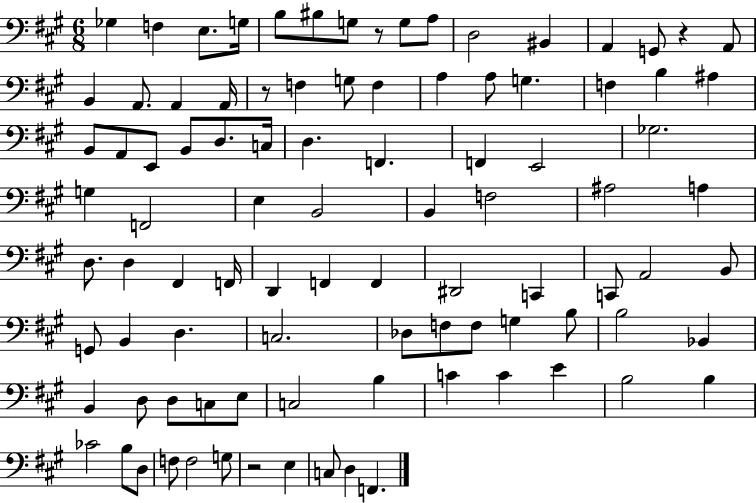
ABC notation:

X:1
T:
M:6/8
L:1/8
K:A clef=bass
_G,2 =F,2 E,3/2 =G,/2 | B, ^B, =G, z =G, A, | D,4 ^B,,2 | A,,2 =G,, z2 A,, |
B,,2 A,,3/2 A,,2 A,,/2 | z =F,2 =G, =F,2 | A,2 A, =G,3 | =F,2 B,2 ^A,2 |
B,, A,, E,, B,, D,3/2 =C,/2 | D,3 =F,,3 | =F,,2 E,,4 | _G,6 |
=G,2 =F,,4 | E,2 B,,4 | B,,2 =F,4 | ^A,4 =A,2 |
D,3/2 D,2 F,,2 =F,,/2 | D,,2 =F,,2 =F,,2 | ^D,,4 =C,,2 | =C,, A,,4 B,, |
=G,, B,,2 D,3 | =C,6 | _D, =F, =F, =G,2 B, | B,4 _B,,2 |
B,,2 D, D, =C, E, | =C,4 B,2 | =C2 =C2 E2 | B,4 B,2 |
_C4 B, D, | =F, =F,4 =G, | z4 E,2 | =C, D,2 =F,,3 |]